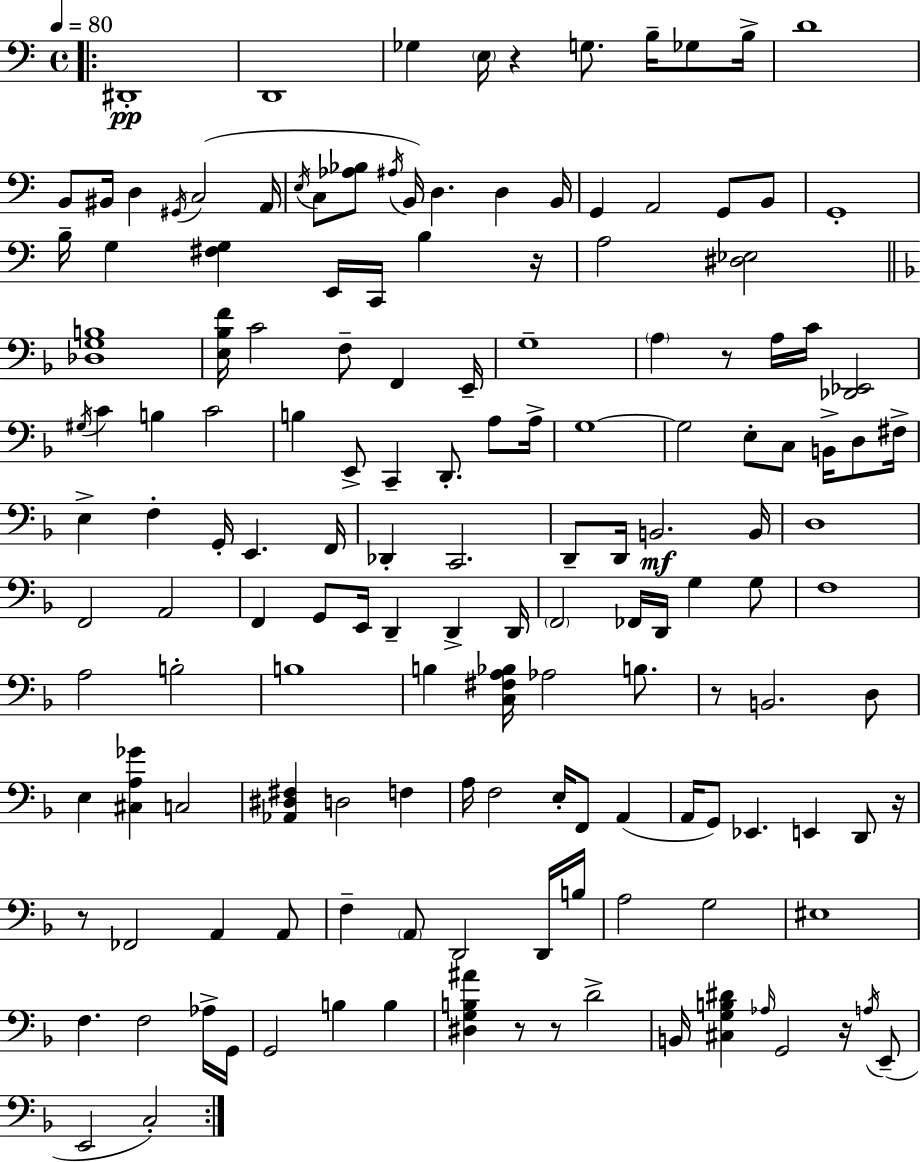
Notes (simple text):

D#2/w D2/w Gb3/q E3/s R/q G3/e. B3/s Gb3/e B3/s D4/w B2/e B#2/s D3/q {G#2/s} C3/h A2/s {E3/s} C3/e [Ab3,Bb3]/e {A#3/s} B2/s D3/q. D3/q B2/s G2/q A2/h G2/e B2/e G2/w B3/s G3/q [F#3,G3]/q E2/s C2/s B3/q R/s A3/h [D#3,Eb3]/h [Db3,G3,B3]/w [E3,Bb3,F4]/s C4/h F3/e F2/q E2/s G3/w A3/q R/e A3/s C4/s [Db2,Eb2]/h {G#3/s} C4/q B3/q C4/h B3/q E2/e C2/q D2/e. A3/e A3/s G3/w G3/h E3/e C3/e B2/s D3/e F#3/s E3/q F3/q G2/s E2/q. F2/s Db2/q C2/h. D2/e D2/s B2/h. B2/s D3/w F2/h A2/h F2/q G2/e E2/s D2/q D2/q D2/s F2/h Fb2/s D2/s G3/q G3/e F3/w A3/h B3/h B3/w B3/q [C3,F#3,A3,Bb3]/s Ab3/h B3/e. R/e B2/h. D3/e E3/q [C#3,A3,Gb4]/q C3/h [Ab2,D#3,F#3]/q D3/h F3/q A3/s F3/h E3/s F2/e A2/q A2/s G2/e Eb2/q. E2/q D2/e R/s R/e Fb2/h A2/q A2/e F3/q A2/e D2/h D2/s B3/s A3/h G3/h E#3/w F3/q. F3/h Ab3/s G2/s G2/h B3/q B3/q [D#3,G3,B3,A#4]/q R/e R/e D4/h B2/s [C#3,G3,B3,D#4]/q {Ab3/s} G2/h R/s {A3/s} E2/e E2/h C3/h